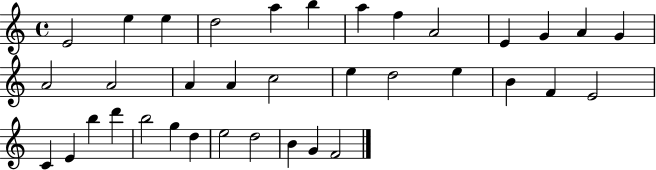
X:1
T:
M:C
L:1/8
K:C
E4 e2 e2 | d4 a2 b2 | a2 f2 A4 | E2 G2 A2 G2 |
A4 A4 | A2 A2 c4 | e2 d4 e2 | B2 F2 E4 |
C2 E2 b2 d'2 | b4 g2 d2 | e4 d4 | B2 G2 F4 |]